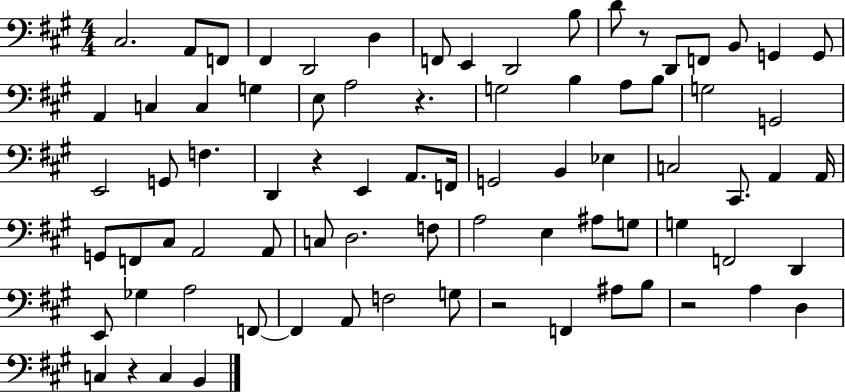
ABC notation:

X:1
T:
M:4/4
L:1/8
K:A clef=bass
C,6 A,, =F,, | F,,2 D,,4 D,2 | =F,, E,,2 D,,4 B, | D z D,, =F,, B,, =G,,2 =G,, |
A,,2 =C,2 =C,2 =G,2 | E, A,4 z3 | =G,4 B,2 A, B, | =G,4 =G,,4 |
E,,4 =G,, =F,3 | D,,2 z2 E,,2 A,,3/2 =F,,/2 | =G,,4 B,,2 _E,2 | =C,4 ^C,,3/2 A,,2 A,,/2 |
=G,, =F,, C, A,,4 A,, | =C, D,6 =F, | A,4 E,2 ^A, =G, | =G,2 =F,,4 D,,2 |
E,, _G,2 A,4 =F,,- | =F,,2 A,, =F,4 =G, | z4 =F,,2 ^A, B, | z4 A,2 D,2 |
=C,2 z2 =C,2 B,,2 |]